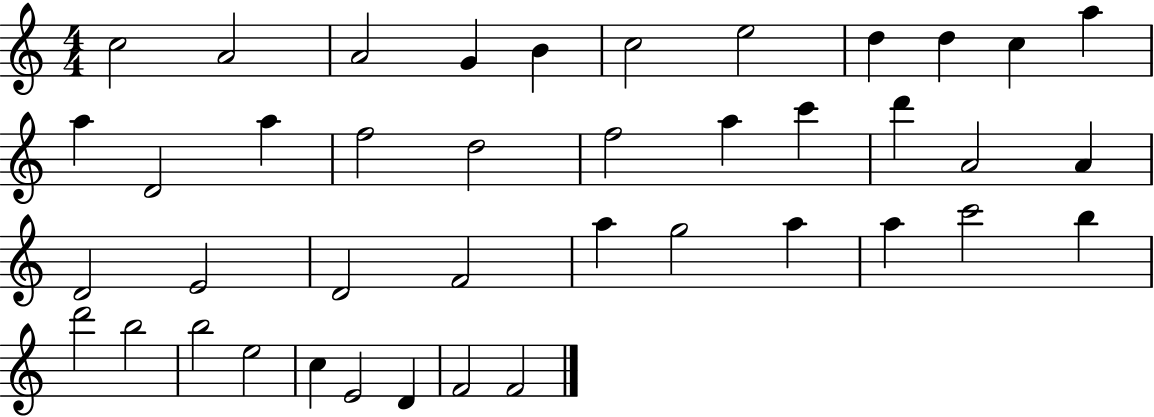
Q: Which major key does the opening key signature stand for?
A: C major